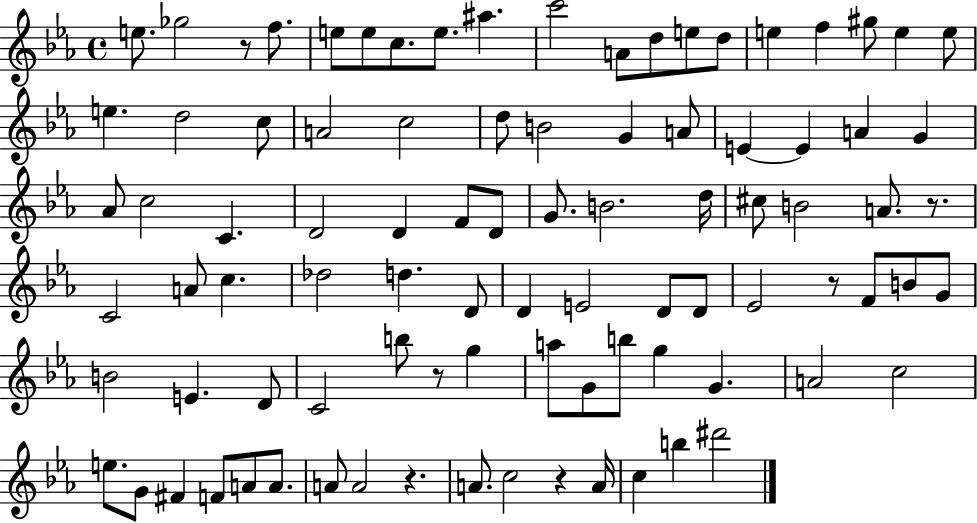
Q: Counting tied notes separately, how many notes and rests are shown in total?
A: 91